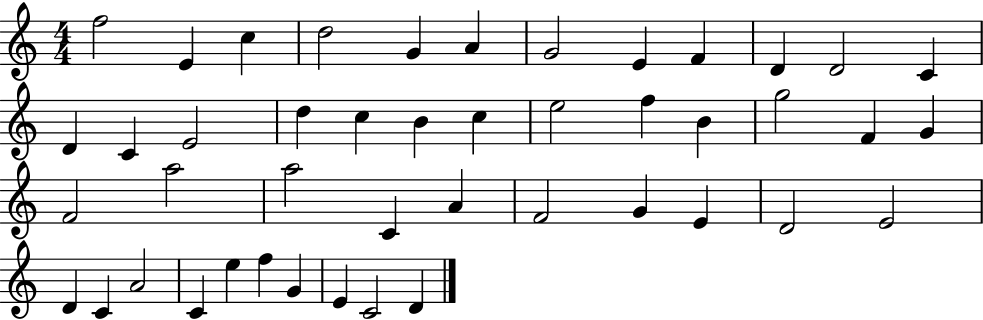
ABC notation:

X:1
T:
M:4/4
L:1/8
K:C
f4 E2 c2 | d4 G2 A2 | G4 E2 F2 | D2 D4 C2 |
D2 C2 E4 | d2 c2 B2 c2 | e4 f2 B2 | g4 F2 G2 |
F4 a4 | a4 C2 A2 | F4 G2 E2 | D4 E4 |
D2 C2 A4 | C2 e2 f2 G2 | E2 C4 D2 |]